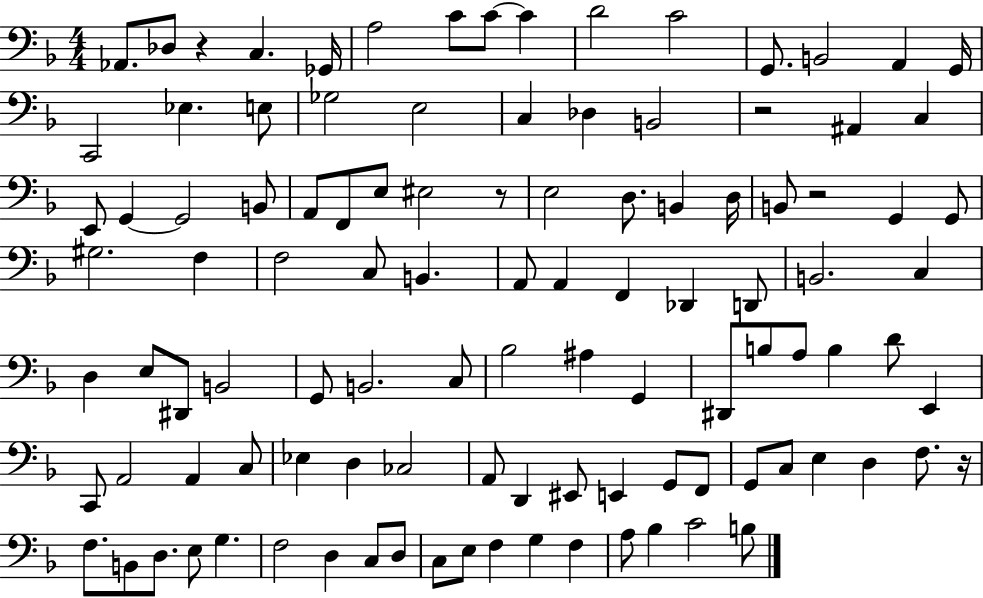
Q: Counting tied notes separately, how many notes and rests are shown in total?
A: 108